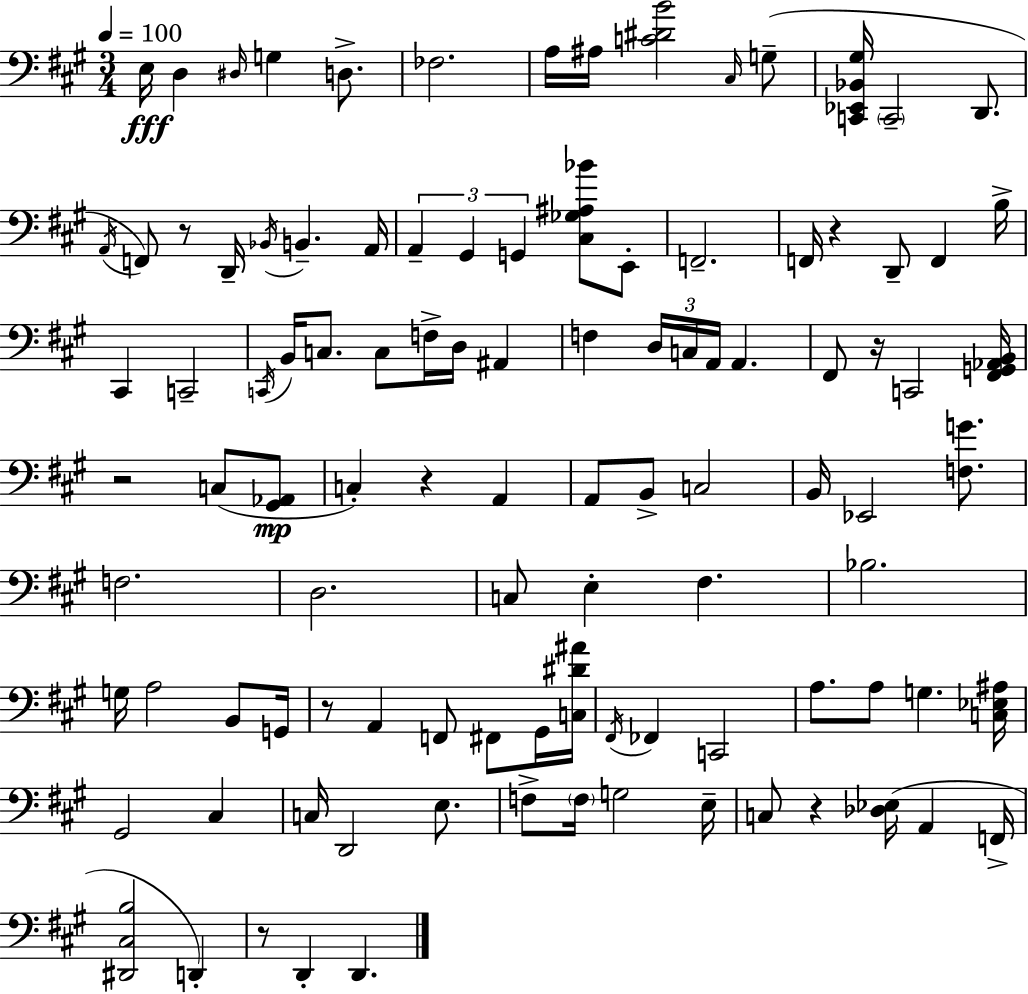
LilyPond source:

{
  \clef bass
  \numericTimeSignature
  \time 3/4
  \key a \major
  \tempo 4 = 100
  e16\fff d4 \grace { dis16 } g4 d8.-> | fes2. | a16 ais16 <c' dis' b'>2 \grace { cis16 } g8--( | <c, ees, bes, gis>16 \parenthesize c,2-- d,8. | \break \acciaccatura { a,16 }) f,8 r8 d,16-- \acciaccatura { bes,16 } b,4.-- a,16 | \tuplet 3/2 { a,4-- gis,4 g,4 } <cis ges ais bes'>8 e,8-. | f,2.-- | f,16 r4 d,8-- f,4 b16-> | \break cis,4 c,2-- | \acciaccatura { c,16 } b,16 c8. c8 f16-> d16 ais,4 | f4 \tuplet 3/2 { d16 c16 a,16 } a,4. | fis,8 r16 c,2 <fis, g, aes, b,>16 | \break r2 c8( <gis, aes,>8\mp | c4-.) r4 a,4 | a,8 b,8-> c2 | b,16 ees,2 <f g'>8. | \break f2. | d2. | c8 e4-. fis4. | bes2. | \break g16 a2 b,8 g,16 | r8 a,4 f,8 fis,8 gis,16 <c dis' ais'>16 | \acciaccatura { fis,16 } fes,4 c,2 | a8. a8 g4. <c ees ais>16 | \break gis,2 cis4 | c16 d,2 e8. | f8-> \parenthesize f16 g2 e16-- | c8 r4 <des ees>16( a,4 f,16-> | \break <dis, cis b>2 d,4-.) | r8 d,4-. d,4. | \bar "|."
}